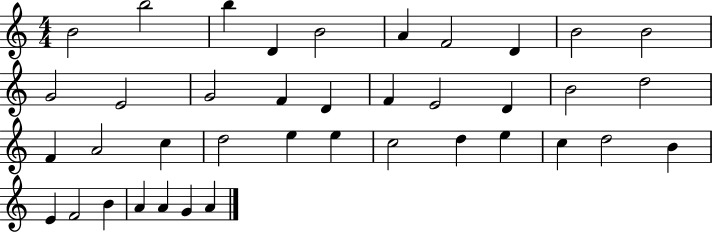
B4/h B5/h B5/q D4/q B4/h A4/q F4/h D4/q B4/h B4/h G4/h E4/h G4/h F4/q D4/q F4/q E4/h D4/q B4/h D5/h F4/q A4/h C5/q D5/h E5/q E5/q C5/h D5/q E5/q C5/q D5/h B4/q E4/q F4/h B4/q A4/q A4/q G4/q A4/q